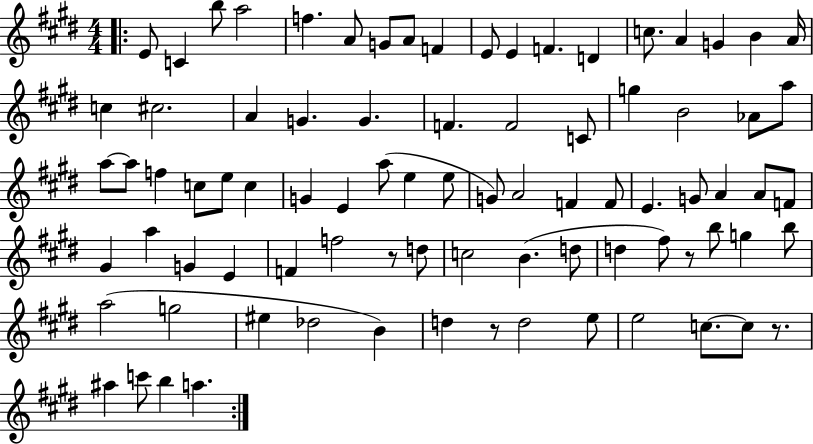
X:1
T:
M:4/4
L:1/8
K:E
|: E =C2 b a4 | =f3 A =G A =F2 | E E2 =F3 =D2 | =c3/2 A2 =G2 B2 A/2 |
=c2 ^c6 | A2 =G3 =G3 | =F3 =F4 =C | =g2 B4 _A =a |
a- a =f2 =c e =c2 | =G2 E2 (a e2 e | =G) A4 =F2 =F | E3 =G A2 A =F |
G2 a2 =G2 E2 | =F2 =f4 z =d | =c4 (B3 =d | =d2 f) z b =g2 b |
(a4 =g4 | ^e2 _d4 B2) | =d2 z =d4 e | e4 =c3/2- =c z3/2 |
^a2 =c' b2 =a3 :|